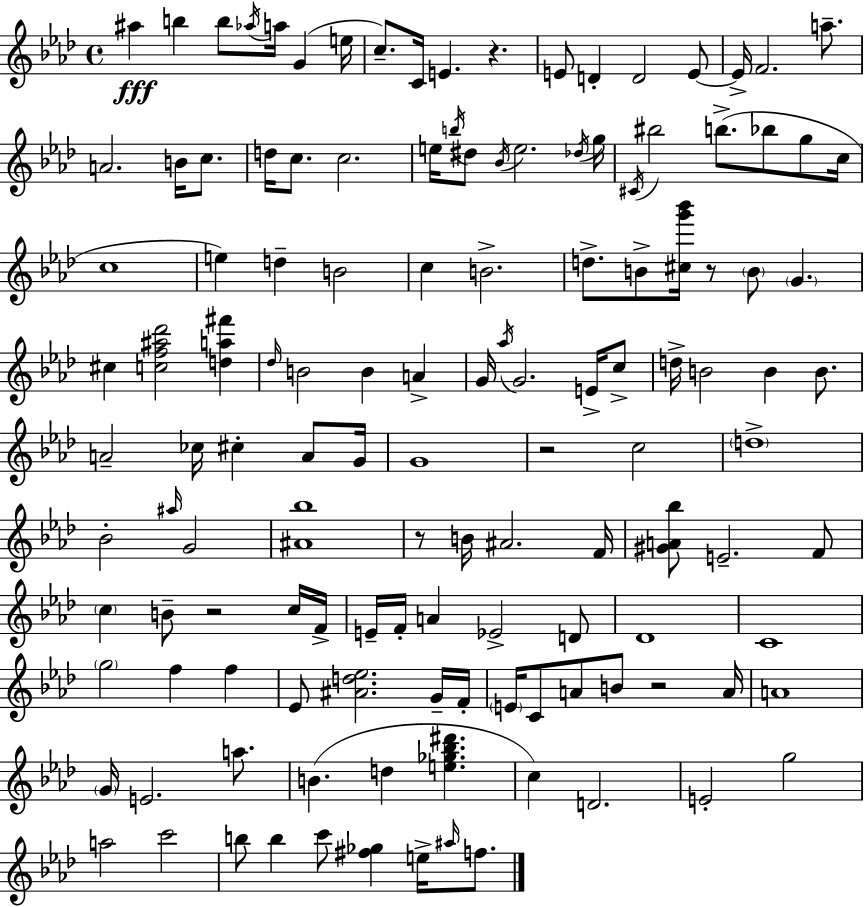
{
  \clef treble
  \time 4/4
  \defaultTimeSignature
  \key aes \major
  ais''4\fff b''4 b''8 \acciaccatura { aes''16 } a''16 g'4( e''16 | c''8.--) c'16 e'4. r4. | e'8 d'4-. d'2 e'8~ | e'16-> f'2. a''8.-- | \break a'2. b'16 c''8. | d''16 c''8. c''2. | e''16 \acciaccatura { b''16 } dis''8 \acciaccatura { bes'16 } e''2. \acciaccatura { des''16 } g''16 | \acciaccatura { cis'16 } bis''2 b''8.->( bes''8 g''8 c''16 | \break c''1 | e''4) d''4-- b'2 | c''4 b'2.-> | d''8.-> b'8-> <cis'' g''' bes'''>16 r8 \parenthesize b'8 \parenthesize g'4. | \break cis''4 <c'' f'' ais'' des'''>2 <d'' a'' fis'''>4 | \grace { des''16 } b'2 b'4 a'4-> | g'16 \acciaccatura { aes''16 } g'2. e'16-> c''8-> | d''16-> b'2 b'4 b'8. | \break a'2-- ces''16 cis''4-. a'8 g'16 | g'1 | r2 c''2 | \parenthesize d''1-> | \break bes'2-. \grace { ais''16 } g'2 | <ais' bes''>1 | r8 b'16 ais'2. f'16 | <gis' a' bes''>8 e'2.-- f'8 | \break \parenthesize c''4 b'8-- r2 c''16 f'16-> | e'16-- f'16-. a'4 ees'2-> d'8 | des'1 | c'1 | \break \parenthesize g''2 f''4 f''4 | ees'8 <ais' d'' ees''>2. g'16-- f'16-. | \parenthesize e'16 c'8 a'8 b'8 r2 a'16 | a'1 | \break \parenthesize g'16 e'2. a''8. | b'4.( d''4 <e'' ges'' bes'' dis'''>4. | c''4) d'2. | e'2-. g''2 | \break a''2 c'''2 | b''8 b''4 c'''8 <fis'' ges''>4 e''16-> \grace { ais''16 } f''8. | \bar "|."
}